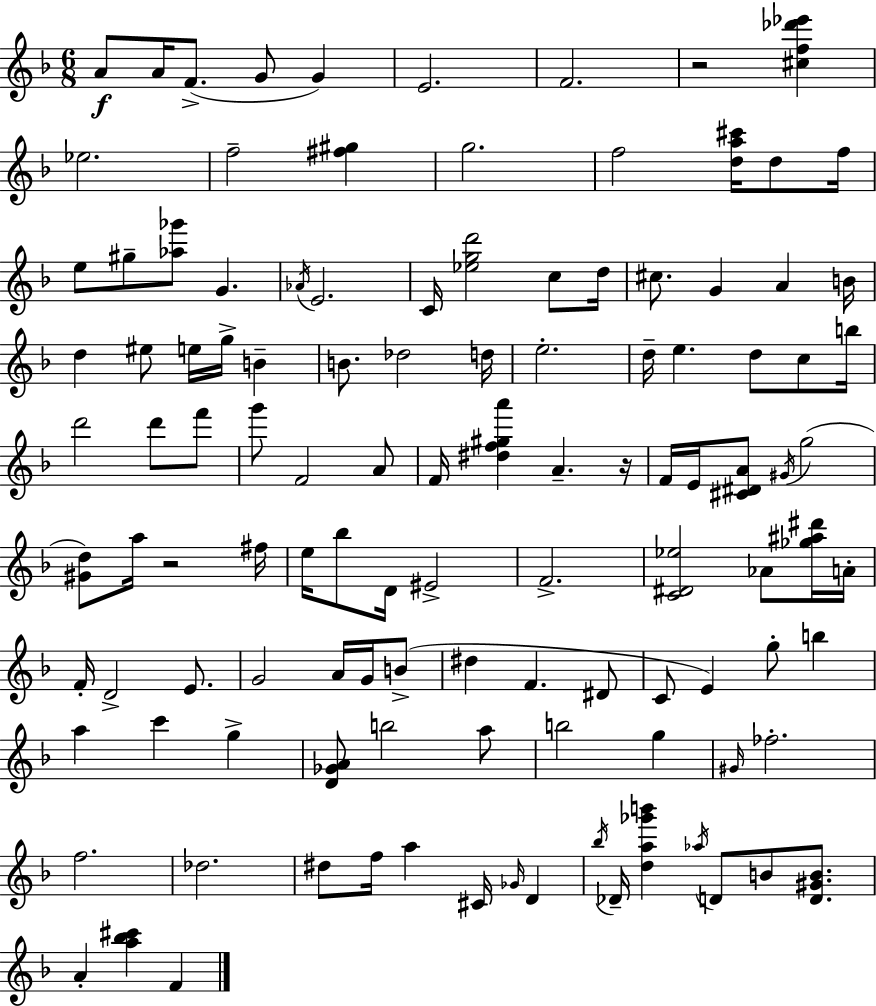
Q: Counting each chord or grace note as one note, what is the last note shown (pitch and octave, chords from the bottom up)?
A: F4